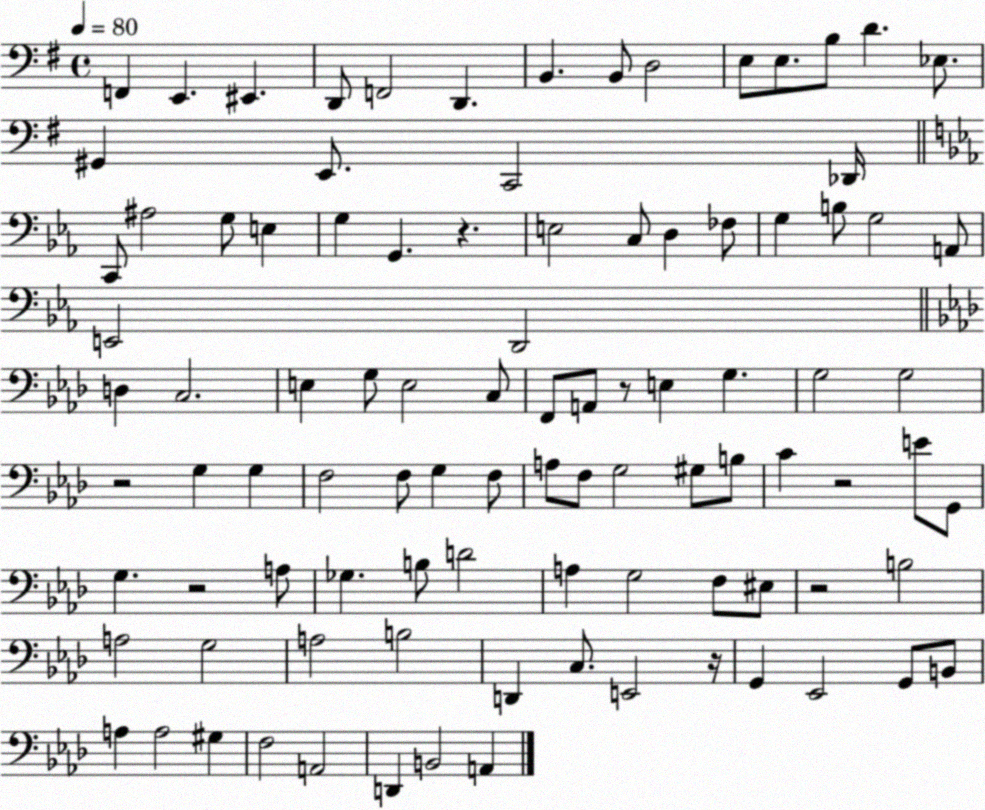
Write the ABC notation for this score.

X:1
T:
M:C
L:1/8
Q:1/4=80
K:G clef=bass
=F,,2 E,,3 ^E,,3 | D,, =F,,4 D,,3 | B,,3 B,, D,4 | E, E,3/2 B, D3 _E,3/2 |
^G,,2 E,,3/2 C,,4 _D,,/2 ||
K:Eb clef=bass
C,, ^A,4 G, =E,2 | G,2 G,,3 z3 | =E,4 C, D,2 _F, | G,2 =B, G,4 =A,, |
=E,,4 D,,4 ||
K:Ab clef=bass
=D,2 C,6 | =E,2 G, =E,4 C, | F,, =A,, z =E,2 G,3 | G,4 G,4 |
z4 G,2 G,2 | F,4 F, G,2 F, | =A, F, G,4 ^G, =B, | C2 z4 =E G,, |
G,3 z4 =A, | _G,3 =B, =D4 | =A,2 G,4 F, ^E, | z4 =B,4 |
=A,4 G,4 | =A,4 =B,4 | =D,,2 C,3/2 =E,,4 z/2 | G,,2 E,,4 G,, =B,, |
=A,2 =A,4 ^G,2 | F,4 =A,,4 | =D,,2 =B,,4 =A,,2 |]